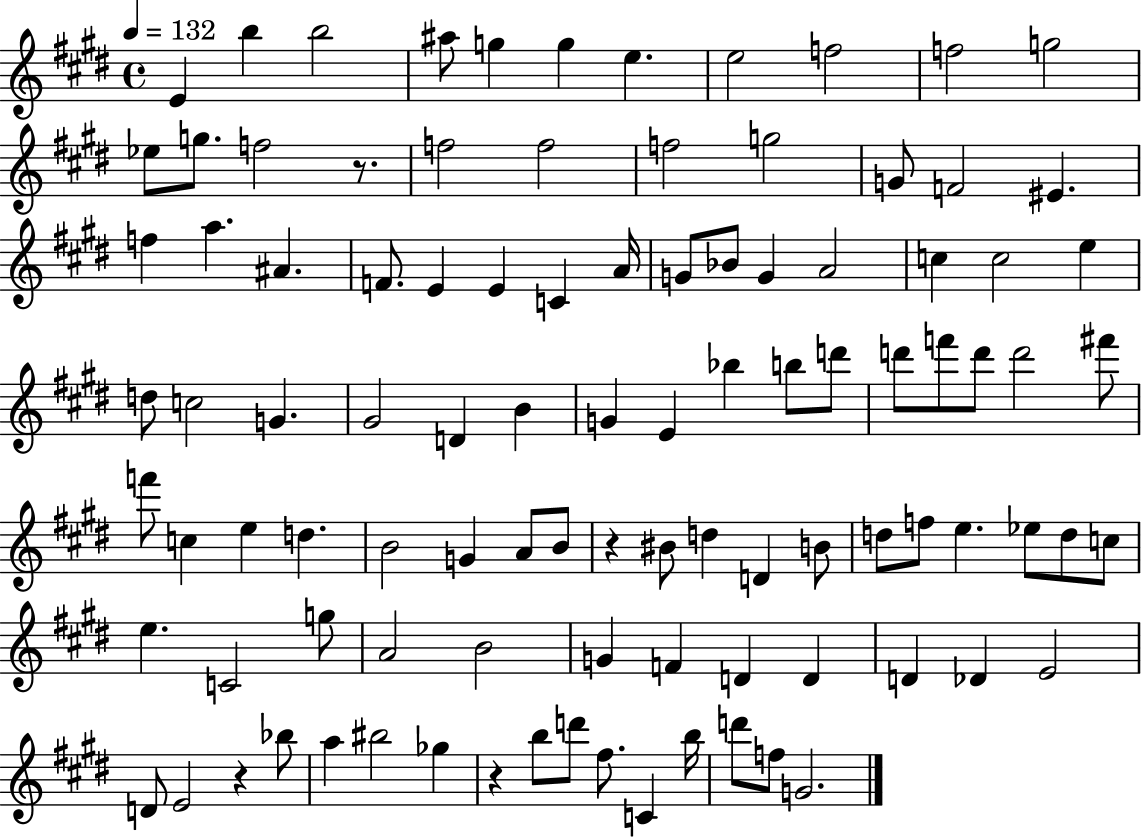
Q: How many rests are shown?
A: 4